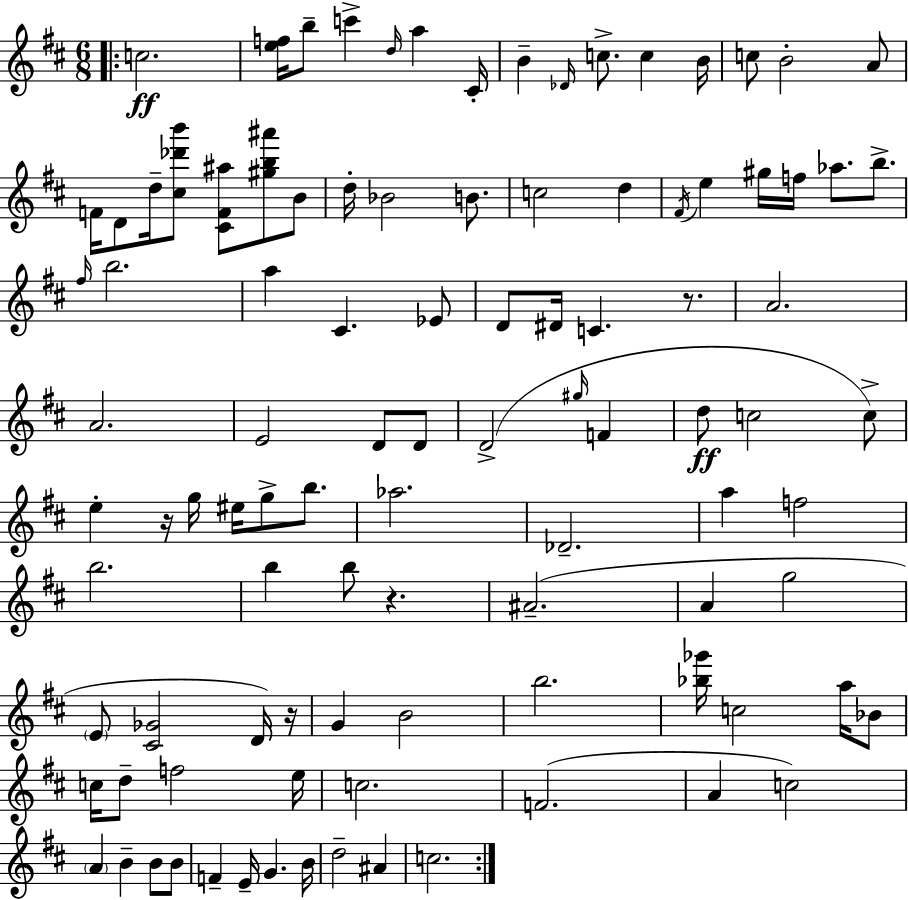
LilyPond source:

{
  \clef treble
  \numericTimeSignature
  \time 6/8
  \key d \major
  \repeat volta 2 { \bar ".|:" c''2.\ff | <e'' f''>16 b''8-- c'''4-> \grace { d''16 } a''4 cis'16-. | b'4-- \grace { des'16 } c''8.-> c''4 b'16 | c''8 b'2-. a'8 | \break f'16 d'8 d''16-- <cis'' des''' b'''>8 <cis' f' ais''>8 <gis'' b'' ais'''>8 b'8 | d''16-. bes'2 b'8. | c''2 d''4 | \acciaccatura { fis'16 } e''4 gis''16 f''16 aes''8. b''8.-> | \break \grace { fis''16 } b''2. | a''4 cis'4. ees'8 | d'8 dis'16 c'4. r8. | a'2. | \break a'2. | e'2 d'8 d'8 | d'2->( \grace { gis''16 } f'4 | d''8\ff c''2 c''8->) | \break e''4-. r16 g''16 eis''16 g''8-> b''8. | aes''2. | des'2.-- | a''4 f''2 | \break b''2. | b''4 b''8 r4. | ais'2.--( | a'4 g''2 | \break \parenthesize e'8 <cis' ges'>2 d'16) r16 | g'4 b'2 | b''2. | <bes'' ges'''>16 c''2 a''16 bes'8 | \break c''16 d''8-- f''2 e''16 | c''2. | f'2.( | a'4 c''2) | \break \parenthesize a'4 b'4-- b'8 b'8 | f'4-- e'16-- g'4. b'16 | d''2-- ais'4 | c''2. | \break }
}